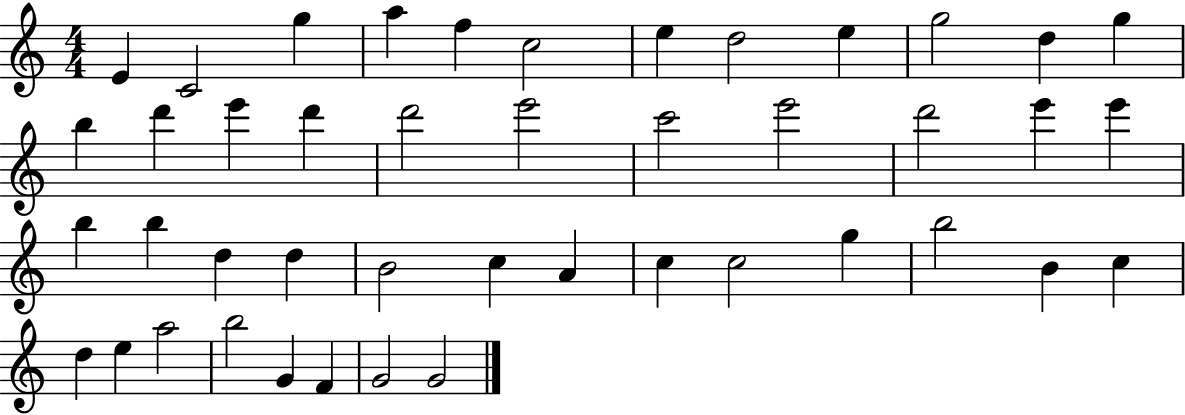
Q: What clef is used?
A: treble